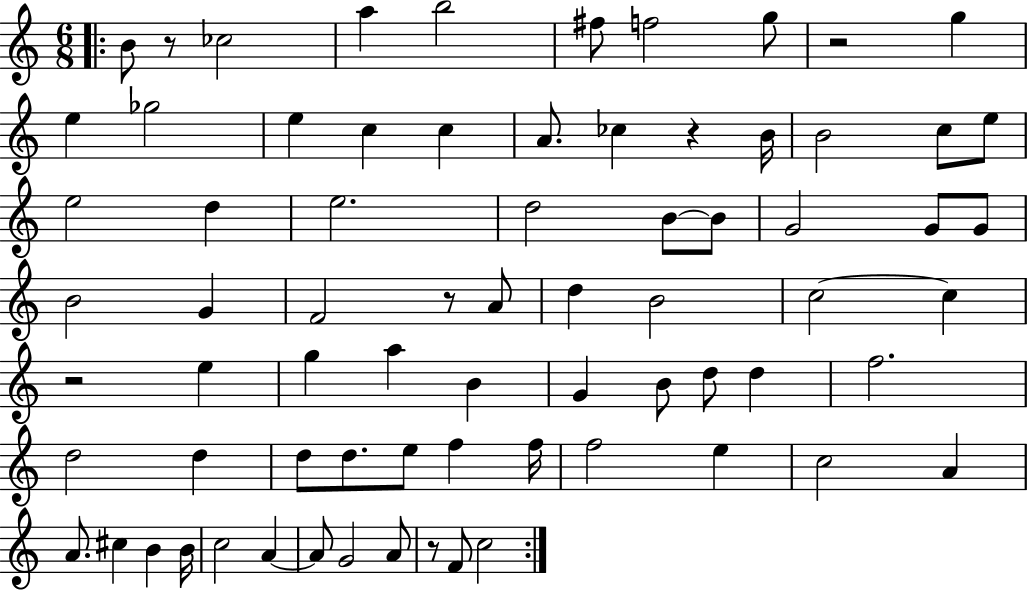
B4/e R/e Cb5/h A5/q B5/h F#5/e F5/h G5/e R/h G5/q E5/q Gb5/h E5/q C5/q C5/q A4/e. Cb5/q R/q B4/s B4/h C5/e E5/e E5/h D5/q E5/h. D5/h B4/e B4/e G4/h G4/e G4/e B4/h G4/q F4/h R/e A4/e D5/q B4/h C5/h C5/q R/h E5/q G5/q A5/q B4/q G4/q B4/e D5/e D5/q F5/h. D5/h D5/q D5/e D5/e. E5/e F5/q F5/s F5/h E5/q C5/h A4/q A4/e. C#5/q B4/q B4/s C5/h A4/q A4/e G4/h A4/e R/e F4/e C5/h